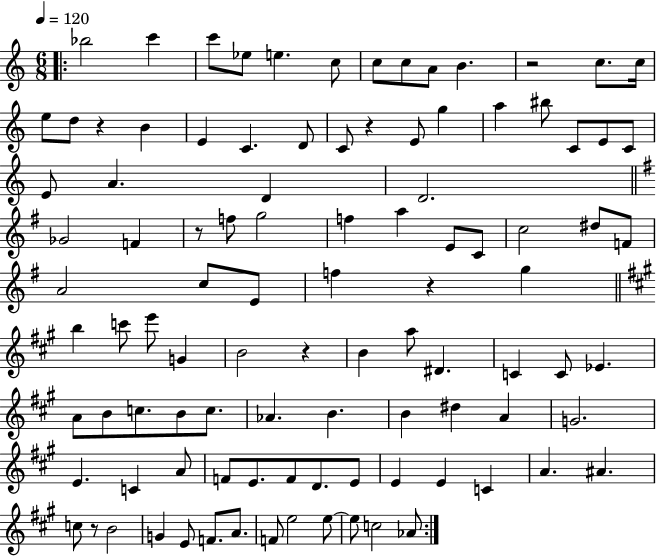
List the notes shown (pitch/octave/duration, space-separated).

Bb5/h C6/q C6/e Eb5/e E5/q. C5/e C5/e C5/e A4/e B4/q. R/h C5/e. C5/s E5/e D5/e R/q B4/q E4/q C4/q. D4/e C4/e R/q E4/e G5/q A5/q B#5/e C4/e E4/e C4/e E4/e A4/q. D4/q D4/h. Gb4/h F4/q R/e F5/e G5/h F5/q A5/q E4/e C4/e C5/h D#5/e F4/e A4/h C5/e E4/e F5/q R/q G5/q B5/q C6/e E6/e G4/q B4/h R/q B4/q A5/e D#4/q. C4/q C4/e Eb4/q. A4/e B4/e C5/e. B4/e C5/e. Ab4/q. B4/q. B4/q D#5/q A4/q G4/h. E4/q. C4/q A4/e F4/e E4/e. F4/e D4/e. E4/e E4/q E4/q C4/q A4/q. A#4/q. C5/e R/e B4/h G4/q E4/e F4/e. A4/e. F4/e E5/h E5/e E5/e C5/h Ab4/e